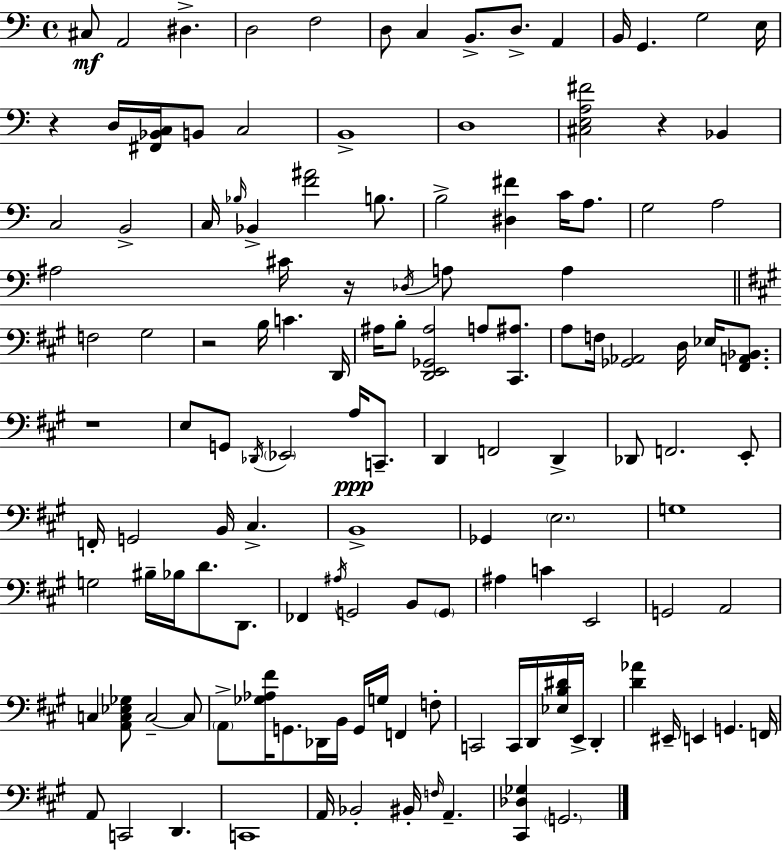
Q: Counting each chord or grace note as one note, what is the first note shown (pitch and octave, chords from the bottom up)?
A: C#3